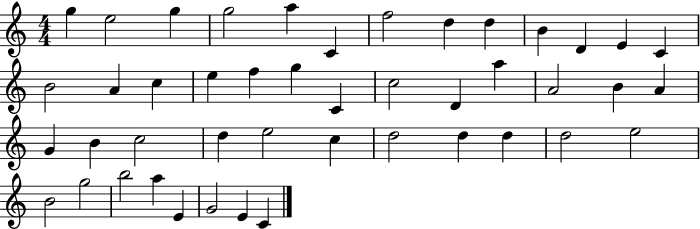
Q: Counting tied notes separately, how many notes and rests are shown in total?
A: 45